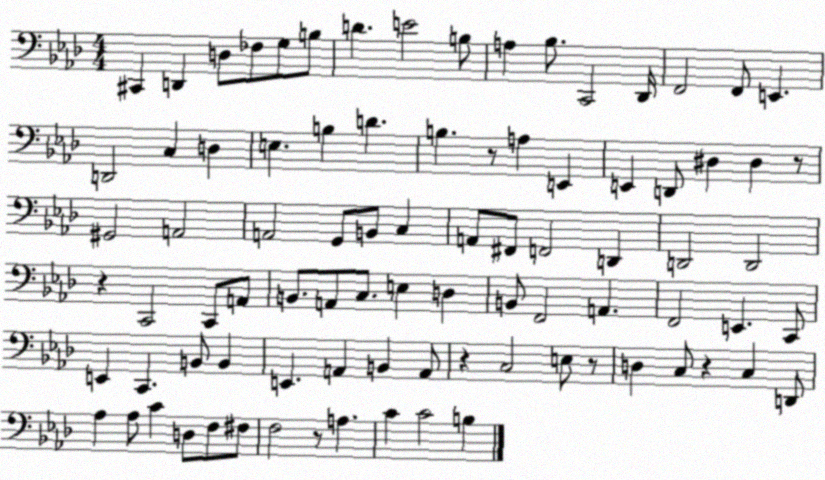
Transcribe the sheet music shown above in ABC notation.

X:1
T:
M:4/4
L:1/8
K:Ab clef=bass
^C,,2 =D,,2 =D, _F, G, =B, | =D3 =E4 =B, | =A,2 B,3/2 C,,4 D,,/2 | F,,4 F,, =E,,3 |
=D,,4 C,2 =D,2 | =E,3 =B,2 =D3 | =B,3 z =A,2 =E,,2 | =E,,2 =D,, ^D,2 ^D,2 z |
^G,,4 =A,,4 | =A,,4 G,, =B,, C,2 | =A,, ^F,, =F,,4 =D,,2 | =D,,4 =D,,4 |
z2 C,,4 C,, =A,, | =B,,3/2 =A,, C,3/2 =E,2 =D,2 | =B,, F,,4 =A,,3 | F,,4 =E,,3 C,, |
=E,,2 C,,3 =B,, =B,,2 | =E,,3 =A,,2 =B,,2 =A,, | z2 C,4 =E, z | =D,2 C, z2 C,2 =D,, |
A,2 A, C2 =D, F, ^F, | F,4 z =A,3 | C2 C4 =B,2 |]